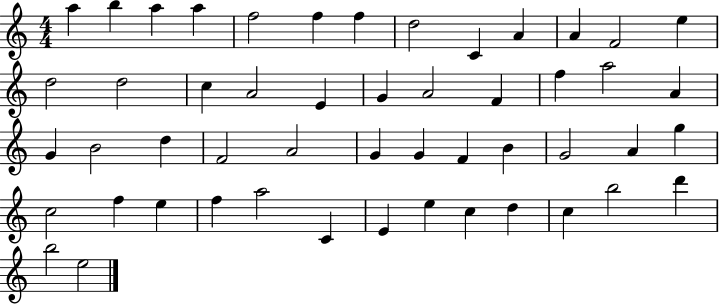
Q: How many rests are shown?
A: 0